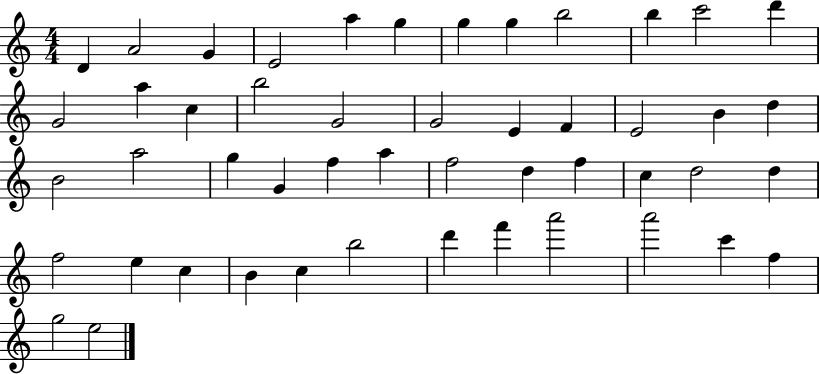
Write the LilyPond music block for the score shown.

{
  \clef treble
  \numericTimeSignature
  \time 4/4
  \key c \major
  d'4 a'2 g'4 | e'2 a''4 g''4 | g''4 g''4 b''2 | b''4 c'''2 d'''4 | \break g'2 a''4 c''4 | b''2 g'2 | g'2 e'4 f'4 | e'2 b'4 d''4 | \break b'2 a''2 | g''4 g'4 f''4 a''4 | f''2 d''4 f''4 | c''4 d''2 d''4 | \break f''2 e''4 c''4 | b'4 c''4 b''2 | d'''4 f'''4 a'''2 | a'''2 c'''4 f''4 | \break g''2 e''2 | \bar "|."
}